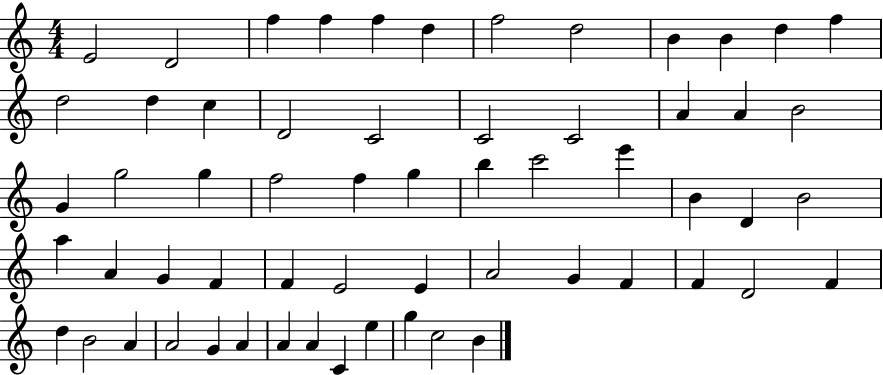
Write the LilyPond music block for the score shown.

{
  \clef treble
  \numericTimeSignature
  \time 4/4
  \key c \major
  e'2 d'2 | f''4 f''4 f''4 d''4 | f''2 d''2 | b'4 b'4 d''4 f''4 | \break d''2 d''4 c''4 | d'2 c'2 | c'2 c'2 | a'4 a'4 b'2 | \break g'4 g''2 g''4 | f''2 f''4 g''4 | b''4 c'''2 e'''4 | b'4 d'4 b'2 | \break a''4 a'4 g'4 f'4 | f'4 e'2 e'4 | a'2 g'4 f'4 | f'4 d'2 f'4 | \break d''4 b'2 a'4 | a'2 g'4 a'4 | a'4 a'4 c'4 e''4 | g''4 c''2 b'4 | \break \bar "|."
}